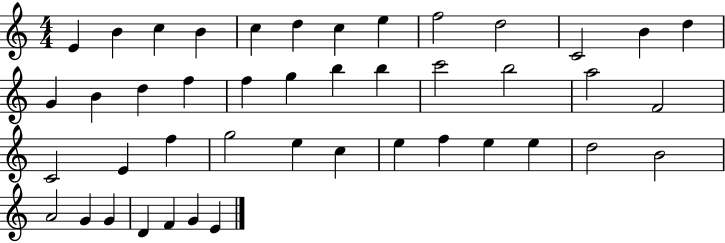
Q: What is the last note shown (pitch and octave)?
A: E4